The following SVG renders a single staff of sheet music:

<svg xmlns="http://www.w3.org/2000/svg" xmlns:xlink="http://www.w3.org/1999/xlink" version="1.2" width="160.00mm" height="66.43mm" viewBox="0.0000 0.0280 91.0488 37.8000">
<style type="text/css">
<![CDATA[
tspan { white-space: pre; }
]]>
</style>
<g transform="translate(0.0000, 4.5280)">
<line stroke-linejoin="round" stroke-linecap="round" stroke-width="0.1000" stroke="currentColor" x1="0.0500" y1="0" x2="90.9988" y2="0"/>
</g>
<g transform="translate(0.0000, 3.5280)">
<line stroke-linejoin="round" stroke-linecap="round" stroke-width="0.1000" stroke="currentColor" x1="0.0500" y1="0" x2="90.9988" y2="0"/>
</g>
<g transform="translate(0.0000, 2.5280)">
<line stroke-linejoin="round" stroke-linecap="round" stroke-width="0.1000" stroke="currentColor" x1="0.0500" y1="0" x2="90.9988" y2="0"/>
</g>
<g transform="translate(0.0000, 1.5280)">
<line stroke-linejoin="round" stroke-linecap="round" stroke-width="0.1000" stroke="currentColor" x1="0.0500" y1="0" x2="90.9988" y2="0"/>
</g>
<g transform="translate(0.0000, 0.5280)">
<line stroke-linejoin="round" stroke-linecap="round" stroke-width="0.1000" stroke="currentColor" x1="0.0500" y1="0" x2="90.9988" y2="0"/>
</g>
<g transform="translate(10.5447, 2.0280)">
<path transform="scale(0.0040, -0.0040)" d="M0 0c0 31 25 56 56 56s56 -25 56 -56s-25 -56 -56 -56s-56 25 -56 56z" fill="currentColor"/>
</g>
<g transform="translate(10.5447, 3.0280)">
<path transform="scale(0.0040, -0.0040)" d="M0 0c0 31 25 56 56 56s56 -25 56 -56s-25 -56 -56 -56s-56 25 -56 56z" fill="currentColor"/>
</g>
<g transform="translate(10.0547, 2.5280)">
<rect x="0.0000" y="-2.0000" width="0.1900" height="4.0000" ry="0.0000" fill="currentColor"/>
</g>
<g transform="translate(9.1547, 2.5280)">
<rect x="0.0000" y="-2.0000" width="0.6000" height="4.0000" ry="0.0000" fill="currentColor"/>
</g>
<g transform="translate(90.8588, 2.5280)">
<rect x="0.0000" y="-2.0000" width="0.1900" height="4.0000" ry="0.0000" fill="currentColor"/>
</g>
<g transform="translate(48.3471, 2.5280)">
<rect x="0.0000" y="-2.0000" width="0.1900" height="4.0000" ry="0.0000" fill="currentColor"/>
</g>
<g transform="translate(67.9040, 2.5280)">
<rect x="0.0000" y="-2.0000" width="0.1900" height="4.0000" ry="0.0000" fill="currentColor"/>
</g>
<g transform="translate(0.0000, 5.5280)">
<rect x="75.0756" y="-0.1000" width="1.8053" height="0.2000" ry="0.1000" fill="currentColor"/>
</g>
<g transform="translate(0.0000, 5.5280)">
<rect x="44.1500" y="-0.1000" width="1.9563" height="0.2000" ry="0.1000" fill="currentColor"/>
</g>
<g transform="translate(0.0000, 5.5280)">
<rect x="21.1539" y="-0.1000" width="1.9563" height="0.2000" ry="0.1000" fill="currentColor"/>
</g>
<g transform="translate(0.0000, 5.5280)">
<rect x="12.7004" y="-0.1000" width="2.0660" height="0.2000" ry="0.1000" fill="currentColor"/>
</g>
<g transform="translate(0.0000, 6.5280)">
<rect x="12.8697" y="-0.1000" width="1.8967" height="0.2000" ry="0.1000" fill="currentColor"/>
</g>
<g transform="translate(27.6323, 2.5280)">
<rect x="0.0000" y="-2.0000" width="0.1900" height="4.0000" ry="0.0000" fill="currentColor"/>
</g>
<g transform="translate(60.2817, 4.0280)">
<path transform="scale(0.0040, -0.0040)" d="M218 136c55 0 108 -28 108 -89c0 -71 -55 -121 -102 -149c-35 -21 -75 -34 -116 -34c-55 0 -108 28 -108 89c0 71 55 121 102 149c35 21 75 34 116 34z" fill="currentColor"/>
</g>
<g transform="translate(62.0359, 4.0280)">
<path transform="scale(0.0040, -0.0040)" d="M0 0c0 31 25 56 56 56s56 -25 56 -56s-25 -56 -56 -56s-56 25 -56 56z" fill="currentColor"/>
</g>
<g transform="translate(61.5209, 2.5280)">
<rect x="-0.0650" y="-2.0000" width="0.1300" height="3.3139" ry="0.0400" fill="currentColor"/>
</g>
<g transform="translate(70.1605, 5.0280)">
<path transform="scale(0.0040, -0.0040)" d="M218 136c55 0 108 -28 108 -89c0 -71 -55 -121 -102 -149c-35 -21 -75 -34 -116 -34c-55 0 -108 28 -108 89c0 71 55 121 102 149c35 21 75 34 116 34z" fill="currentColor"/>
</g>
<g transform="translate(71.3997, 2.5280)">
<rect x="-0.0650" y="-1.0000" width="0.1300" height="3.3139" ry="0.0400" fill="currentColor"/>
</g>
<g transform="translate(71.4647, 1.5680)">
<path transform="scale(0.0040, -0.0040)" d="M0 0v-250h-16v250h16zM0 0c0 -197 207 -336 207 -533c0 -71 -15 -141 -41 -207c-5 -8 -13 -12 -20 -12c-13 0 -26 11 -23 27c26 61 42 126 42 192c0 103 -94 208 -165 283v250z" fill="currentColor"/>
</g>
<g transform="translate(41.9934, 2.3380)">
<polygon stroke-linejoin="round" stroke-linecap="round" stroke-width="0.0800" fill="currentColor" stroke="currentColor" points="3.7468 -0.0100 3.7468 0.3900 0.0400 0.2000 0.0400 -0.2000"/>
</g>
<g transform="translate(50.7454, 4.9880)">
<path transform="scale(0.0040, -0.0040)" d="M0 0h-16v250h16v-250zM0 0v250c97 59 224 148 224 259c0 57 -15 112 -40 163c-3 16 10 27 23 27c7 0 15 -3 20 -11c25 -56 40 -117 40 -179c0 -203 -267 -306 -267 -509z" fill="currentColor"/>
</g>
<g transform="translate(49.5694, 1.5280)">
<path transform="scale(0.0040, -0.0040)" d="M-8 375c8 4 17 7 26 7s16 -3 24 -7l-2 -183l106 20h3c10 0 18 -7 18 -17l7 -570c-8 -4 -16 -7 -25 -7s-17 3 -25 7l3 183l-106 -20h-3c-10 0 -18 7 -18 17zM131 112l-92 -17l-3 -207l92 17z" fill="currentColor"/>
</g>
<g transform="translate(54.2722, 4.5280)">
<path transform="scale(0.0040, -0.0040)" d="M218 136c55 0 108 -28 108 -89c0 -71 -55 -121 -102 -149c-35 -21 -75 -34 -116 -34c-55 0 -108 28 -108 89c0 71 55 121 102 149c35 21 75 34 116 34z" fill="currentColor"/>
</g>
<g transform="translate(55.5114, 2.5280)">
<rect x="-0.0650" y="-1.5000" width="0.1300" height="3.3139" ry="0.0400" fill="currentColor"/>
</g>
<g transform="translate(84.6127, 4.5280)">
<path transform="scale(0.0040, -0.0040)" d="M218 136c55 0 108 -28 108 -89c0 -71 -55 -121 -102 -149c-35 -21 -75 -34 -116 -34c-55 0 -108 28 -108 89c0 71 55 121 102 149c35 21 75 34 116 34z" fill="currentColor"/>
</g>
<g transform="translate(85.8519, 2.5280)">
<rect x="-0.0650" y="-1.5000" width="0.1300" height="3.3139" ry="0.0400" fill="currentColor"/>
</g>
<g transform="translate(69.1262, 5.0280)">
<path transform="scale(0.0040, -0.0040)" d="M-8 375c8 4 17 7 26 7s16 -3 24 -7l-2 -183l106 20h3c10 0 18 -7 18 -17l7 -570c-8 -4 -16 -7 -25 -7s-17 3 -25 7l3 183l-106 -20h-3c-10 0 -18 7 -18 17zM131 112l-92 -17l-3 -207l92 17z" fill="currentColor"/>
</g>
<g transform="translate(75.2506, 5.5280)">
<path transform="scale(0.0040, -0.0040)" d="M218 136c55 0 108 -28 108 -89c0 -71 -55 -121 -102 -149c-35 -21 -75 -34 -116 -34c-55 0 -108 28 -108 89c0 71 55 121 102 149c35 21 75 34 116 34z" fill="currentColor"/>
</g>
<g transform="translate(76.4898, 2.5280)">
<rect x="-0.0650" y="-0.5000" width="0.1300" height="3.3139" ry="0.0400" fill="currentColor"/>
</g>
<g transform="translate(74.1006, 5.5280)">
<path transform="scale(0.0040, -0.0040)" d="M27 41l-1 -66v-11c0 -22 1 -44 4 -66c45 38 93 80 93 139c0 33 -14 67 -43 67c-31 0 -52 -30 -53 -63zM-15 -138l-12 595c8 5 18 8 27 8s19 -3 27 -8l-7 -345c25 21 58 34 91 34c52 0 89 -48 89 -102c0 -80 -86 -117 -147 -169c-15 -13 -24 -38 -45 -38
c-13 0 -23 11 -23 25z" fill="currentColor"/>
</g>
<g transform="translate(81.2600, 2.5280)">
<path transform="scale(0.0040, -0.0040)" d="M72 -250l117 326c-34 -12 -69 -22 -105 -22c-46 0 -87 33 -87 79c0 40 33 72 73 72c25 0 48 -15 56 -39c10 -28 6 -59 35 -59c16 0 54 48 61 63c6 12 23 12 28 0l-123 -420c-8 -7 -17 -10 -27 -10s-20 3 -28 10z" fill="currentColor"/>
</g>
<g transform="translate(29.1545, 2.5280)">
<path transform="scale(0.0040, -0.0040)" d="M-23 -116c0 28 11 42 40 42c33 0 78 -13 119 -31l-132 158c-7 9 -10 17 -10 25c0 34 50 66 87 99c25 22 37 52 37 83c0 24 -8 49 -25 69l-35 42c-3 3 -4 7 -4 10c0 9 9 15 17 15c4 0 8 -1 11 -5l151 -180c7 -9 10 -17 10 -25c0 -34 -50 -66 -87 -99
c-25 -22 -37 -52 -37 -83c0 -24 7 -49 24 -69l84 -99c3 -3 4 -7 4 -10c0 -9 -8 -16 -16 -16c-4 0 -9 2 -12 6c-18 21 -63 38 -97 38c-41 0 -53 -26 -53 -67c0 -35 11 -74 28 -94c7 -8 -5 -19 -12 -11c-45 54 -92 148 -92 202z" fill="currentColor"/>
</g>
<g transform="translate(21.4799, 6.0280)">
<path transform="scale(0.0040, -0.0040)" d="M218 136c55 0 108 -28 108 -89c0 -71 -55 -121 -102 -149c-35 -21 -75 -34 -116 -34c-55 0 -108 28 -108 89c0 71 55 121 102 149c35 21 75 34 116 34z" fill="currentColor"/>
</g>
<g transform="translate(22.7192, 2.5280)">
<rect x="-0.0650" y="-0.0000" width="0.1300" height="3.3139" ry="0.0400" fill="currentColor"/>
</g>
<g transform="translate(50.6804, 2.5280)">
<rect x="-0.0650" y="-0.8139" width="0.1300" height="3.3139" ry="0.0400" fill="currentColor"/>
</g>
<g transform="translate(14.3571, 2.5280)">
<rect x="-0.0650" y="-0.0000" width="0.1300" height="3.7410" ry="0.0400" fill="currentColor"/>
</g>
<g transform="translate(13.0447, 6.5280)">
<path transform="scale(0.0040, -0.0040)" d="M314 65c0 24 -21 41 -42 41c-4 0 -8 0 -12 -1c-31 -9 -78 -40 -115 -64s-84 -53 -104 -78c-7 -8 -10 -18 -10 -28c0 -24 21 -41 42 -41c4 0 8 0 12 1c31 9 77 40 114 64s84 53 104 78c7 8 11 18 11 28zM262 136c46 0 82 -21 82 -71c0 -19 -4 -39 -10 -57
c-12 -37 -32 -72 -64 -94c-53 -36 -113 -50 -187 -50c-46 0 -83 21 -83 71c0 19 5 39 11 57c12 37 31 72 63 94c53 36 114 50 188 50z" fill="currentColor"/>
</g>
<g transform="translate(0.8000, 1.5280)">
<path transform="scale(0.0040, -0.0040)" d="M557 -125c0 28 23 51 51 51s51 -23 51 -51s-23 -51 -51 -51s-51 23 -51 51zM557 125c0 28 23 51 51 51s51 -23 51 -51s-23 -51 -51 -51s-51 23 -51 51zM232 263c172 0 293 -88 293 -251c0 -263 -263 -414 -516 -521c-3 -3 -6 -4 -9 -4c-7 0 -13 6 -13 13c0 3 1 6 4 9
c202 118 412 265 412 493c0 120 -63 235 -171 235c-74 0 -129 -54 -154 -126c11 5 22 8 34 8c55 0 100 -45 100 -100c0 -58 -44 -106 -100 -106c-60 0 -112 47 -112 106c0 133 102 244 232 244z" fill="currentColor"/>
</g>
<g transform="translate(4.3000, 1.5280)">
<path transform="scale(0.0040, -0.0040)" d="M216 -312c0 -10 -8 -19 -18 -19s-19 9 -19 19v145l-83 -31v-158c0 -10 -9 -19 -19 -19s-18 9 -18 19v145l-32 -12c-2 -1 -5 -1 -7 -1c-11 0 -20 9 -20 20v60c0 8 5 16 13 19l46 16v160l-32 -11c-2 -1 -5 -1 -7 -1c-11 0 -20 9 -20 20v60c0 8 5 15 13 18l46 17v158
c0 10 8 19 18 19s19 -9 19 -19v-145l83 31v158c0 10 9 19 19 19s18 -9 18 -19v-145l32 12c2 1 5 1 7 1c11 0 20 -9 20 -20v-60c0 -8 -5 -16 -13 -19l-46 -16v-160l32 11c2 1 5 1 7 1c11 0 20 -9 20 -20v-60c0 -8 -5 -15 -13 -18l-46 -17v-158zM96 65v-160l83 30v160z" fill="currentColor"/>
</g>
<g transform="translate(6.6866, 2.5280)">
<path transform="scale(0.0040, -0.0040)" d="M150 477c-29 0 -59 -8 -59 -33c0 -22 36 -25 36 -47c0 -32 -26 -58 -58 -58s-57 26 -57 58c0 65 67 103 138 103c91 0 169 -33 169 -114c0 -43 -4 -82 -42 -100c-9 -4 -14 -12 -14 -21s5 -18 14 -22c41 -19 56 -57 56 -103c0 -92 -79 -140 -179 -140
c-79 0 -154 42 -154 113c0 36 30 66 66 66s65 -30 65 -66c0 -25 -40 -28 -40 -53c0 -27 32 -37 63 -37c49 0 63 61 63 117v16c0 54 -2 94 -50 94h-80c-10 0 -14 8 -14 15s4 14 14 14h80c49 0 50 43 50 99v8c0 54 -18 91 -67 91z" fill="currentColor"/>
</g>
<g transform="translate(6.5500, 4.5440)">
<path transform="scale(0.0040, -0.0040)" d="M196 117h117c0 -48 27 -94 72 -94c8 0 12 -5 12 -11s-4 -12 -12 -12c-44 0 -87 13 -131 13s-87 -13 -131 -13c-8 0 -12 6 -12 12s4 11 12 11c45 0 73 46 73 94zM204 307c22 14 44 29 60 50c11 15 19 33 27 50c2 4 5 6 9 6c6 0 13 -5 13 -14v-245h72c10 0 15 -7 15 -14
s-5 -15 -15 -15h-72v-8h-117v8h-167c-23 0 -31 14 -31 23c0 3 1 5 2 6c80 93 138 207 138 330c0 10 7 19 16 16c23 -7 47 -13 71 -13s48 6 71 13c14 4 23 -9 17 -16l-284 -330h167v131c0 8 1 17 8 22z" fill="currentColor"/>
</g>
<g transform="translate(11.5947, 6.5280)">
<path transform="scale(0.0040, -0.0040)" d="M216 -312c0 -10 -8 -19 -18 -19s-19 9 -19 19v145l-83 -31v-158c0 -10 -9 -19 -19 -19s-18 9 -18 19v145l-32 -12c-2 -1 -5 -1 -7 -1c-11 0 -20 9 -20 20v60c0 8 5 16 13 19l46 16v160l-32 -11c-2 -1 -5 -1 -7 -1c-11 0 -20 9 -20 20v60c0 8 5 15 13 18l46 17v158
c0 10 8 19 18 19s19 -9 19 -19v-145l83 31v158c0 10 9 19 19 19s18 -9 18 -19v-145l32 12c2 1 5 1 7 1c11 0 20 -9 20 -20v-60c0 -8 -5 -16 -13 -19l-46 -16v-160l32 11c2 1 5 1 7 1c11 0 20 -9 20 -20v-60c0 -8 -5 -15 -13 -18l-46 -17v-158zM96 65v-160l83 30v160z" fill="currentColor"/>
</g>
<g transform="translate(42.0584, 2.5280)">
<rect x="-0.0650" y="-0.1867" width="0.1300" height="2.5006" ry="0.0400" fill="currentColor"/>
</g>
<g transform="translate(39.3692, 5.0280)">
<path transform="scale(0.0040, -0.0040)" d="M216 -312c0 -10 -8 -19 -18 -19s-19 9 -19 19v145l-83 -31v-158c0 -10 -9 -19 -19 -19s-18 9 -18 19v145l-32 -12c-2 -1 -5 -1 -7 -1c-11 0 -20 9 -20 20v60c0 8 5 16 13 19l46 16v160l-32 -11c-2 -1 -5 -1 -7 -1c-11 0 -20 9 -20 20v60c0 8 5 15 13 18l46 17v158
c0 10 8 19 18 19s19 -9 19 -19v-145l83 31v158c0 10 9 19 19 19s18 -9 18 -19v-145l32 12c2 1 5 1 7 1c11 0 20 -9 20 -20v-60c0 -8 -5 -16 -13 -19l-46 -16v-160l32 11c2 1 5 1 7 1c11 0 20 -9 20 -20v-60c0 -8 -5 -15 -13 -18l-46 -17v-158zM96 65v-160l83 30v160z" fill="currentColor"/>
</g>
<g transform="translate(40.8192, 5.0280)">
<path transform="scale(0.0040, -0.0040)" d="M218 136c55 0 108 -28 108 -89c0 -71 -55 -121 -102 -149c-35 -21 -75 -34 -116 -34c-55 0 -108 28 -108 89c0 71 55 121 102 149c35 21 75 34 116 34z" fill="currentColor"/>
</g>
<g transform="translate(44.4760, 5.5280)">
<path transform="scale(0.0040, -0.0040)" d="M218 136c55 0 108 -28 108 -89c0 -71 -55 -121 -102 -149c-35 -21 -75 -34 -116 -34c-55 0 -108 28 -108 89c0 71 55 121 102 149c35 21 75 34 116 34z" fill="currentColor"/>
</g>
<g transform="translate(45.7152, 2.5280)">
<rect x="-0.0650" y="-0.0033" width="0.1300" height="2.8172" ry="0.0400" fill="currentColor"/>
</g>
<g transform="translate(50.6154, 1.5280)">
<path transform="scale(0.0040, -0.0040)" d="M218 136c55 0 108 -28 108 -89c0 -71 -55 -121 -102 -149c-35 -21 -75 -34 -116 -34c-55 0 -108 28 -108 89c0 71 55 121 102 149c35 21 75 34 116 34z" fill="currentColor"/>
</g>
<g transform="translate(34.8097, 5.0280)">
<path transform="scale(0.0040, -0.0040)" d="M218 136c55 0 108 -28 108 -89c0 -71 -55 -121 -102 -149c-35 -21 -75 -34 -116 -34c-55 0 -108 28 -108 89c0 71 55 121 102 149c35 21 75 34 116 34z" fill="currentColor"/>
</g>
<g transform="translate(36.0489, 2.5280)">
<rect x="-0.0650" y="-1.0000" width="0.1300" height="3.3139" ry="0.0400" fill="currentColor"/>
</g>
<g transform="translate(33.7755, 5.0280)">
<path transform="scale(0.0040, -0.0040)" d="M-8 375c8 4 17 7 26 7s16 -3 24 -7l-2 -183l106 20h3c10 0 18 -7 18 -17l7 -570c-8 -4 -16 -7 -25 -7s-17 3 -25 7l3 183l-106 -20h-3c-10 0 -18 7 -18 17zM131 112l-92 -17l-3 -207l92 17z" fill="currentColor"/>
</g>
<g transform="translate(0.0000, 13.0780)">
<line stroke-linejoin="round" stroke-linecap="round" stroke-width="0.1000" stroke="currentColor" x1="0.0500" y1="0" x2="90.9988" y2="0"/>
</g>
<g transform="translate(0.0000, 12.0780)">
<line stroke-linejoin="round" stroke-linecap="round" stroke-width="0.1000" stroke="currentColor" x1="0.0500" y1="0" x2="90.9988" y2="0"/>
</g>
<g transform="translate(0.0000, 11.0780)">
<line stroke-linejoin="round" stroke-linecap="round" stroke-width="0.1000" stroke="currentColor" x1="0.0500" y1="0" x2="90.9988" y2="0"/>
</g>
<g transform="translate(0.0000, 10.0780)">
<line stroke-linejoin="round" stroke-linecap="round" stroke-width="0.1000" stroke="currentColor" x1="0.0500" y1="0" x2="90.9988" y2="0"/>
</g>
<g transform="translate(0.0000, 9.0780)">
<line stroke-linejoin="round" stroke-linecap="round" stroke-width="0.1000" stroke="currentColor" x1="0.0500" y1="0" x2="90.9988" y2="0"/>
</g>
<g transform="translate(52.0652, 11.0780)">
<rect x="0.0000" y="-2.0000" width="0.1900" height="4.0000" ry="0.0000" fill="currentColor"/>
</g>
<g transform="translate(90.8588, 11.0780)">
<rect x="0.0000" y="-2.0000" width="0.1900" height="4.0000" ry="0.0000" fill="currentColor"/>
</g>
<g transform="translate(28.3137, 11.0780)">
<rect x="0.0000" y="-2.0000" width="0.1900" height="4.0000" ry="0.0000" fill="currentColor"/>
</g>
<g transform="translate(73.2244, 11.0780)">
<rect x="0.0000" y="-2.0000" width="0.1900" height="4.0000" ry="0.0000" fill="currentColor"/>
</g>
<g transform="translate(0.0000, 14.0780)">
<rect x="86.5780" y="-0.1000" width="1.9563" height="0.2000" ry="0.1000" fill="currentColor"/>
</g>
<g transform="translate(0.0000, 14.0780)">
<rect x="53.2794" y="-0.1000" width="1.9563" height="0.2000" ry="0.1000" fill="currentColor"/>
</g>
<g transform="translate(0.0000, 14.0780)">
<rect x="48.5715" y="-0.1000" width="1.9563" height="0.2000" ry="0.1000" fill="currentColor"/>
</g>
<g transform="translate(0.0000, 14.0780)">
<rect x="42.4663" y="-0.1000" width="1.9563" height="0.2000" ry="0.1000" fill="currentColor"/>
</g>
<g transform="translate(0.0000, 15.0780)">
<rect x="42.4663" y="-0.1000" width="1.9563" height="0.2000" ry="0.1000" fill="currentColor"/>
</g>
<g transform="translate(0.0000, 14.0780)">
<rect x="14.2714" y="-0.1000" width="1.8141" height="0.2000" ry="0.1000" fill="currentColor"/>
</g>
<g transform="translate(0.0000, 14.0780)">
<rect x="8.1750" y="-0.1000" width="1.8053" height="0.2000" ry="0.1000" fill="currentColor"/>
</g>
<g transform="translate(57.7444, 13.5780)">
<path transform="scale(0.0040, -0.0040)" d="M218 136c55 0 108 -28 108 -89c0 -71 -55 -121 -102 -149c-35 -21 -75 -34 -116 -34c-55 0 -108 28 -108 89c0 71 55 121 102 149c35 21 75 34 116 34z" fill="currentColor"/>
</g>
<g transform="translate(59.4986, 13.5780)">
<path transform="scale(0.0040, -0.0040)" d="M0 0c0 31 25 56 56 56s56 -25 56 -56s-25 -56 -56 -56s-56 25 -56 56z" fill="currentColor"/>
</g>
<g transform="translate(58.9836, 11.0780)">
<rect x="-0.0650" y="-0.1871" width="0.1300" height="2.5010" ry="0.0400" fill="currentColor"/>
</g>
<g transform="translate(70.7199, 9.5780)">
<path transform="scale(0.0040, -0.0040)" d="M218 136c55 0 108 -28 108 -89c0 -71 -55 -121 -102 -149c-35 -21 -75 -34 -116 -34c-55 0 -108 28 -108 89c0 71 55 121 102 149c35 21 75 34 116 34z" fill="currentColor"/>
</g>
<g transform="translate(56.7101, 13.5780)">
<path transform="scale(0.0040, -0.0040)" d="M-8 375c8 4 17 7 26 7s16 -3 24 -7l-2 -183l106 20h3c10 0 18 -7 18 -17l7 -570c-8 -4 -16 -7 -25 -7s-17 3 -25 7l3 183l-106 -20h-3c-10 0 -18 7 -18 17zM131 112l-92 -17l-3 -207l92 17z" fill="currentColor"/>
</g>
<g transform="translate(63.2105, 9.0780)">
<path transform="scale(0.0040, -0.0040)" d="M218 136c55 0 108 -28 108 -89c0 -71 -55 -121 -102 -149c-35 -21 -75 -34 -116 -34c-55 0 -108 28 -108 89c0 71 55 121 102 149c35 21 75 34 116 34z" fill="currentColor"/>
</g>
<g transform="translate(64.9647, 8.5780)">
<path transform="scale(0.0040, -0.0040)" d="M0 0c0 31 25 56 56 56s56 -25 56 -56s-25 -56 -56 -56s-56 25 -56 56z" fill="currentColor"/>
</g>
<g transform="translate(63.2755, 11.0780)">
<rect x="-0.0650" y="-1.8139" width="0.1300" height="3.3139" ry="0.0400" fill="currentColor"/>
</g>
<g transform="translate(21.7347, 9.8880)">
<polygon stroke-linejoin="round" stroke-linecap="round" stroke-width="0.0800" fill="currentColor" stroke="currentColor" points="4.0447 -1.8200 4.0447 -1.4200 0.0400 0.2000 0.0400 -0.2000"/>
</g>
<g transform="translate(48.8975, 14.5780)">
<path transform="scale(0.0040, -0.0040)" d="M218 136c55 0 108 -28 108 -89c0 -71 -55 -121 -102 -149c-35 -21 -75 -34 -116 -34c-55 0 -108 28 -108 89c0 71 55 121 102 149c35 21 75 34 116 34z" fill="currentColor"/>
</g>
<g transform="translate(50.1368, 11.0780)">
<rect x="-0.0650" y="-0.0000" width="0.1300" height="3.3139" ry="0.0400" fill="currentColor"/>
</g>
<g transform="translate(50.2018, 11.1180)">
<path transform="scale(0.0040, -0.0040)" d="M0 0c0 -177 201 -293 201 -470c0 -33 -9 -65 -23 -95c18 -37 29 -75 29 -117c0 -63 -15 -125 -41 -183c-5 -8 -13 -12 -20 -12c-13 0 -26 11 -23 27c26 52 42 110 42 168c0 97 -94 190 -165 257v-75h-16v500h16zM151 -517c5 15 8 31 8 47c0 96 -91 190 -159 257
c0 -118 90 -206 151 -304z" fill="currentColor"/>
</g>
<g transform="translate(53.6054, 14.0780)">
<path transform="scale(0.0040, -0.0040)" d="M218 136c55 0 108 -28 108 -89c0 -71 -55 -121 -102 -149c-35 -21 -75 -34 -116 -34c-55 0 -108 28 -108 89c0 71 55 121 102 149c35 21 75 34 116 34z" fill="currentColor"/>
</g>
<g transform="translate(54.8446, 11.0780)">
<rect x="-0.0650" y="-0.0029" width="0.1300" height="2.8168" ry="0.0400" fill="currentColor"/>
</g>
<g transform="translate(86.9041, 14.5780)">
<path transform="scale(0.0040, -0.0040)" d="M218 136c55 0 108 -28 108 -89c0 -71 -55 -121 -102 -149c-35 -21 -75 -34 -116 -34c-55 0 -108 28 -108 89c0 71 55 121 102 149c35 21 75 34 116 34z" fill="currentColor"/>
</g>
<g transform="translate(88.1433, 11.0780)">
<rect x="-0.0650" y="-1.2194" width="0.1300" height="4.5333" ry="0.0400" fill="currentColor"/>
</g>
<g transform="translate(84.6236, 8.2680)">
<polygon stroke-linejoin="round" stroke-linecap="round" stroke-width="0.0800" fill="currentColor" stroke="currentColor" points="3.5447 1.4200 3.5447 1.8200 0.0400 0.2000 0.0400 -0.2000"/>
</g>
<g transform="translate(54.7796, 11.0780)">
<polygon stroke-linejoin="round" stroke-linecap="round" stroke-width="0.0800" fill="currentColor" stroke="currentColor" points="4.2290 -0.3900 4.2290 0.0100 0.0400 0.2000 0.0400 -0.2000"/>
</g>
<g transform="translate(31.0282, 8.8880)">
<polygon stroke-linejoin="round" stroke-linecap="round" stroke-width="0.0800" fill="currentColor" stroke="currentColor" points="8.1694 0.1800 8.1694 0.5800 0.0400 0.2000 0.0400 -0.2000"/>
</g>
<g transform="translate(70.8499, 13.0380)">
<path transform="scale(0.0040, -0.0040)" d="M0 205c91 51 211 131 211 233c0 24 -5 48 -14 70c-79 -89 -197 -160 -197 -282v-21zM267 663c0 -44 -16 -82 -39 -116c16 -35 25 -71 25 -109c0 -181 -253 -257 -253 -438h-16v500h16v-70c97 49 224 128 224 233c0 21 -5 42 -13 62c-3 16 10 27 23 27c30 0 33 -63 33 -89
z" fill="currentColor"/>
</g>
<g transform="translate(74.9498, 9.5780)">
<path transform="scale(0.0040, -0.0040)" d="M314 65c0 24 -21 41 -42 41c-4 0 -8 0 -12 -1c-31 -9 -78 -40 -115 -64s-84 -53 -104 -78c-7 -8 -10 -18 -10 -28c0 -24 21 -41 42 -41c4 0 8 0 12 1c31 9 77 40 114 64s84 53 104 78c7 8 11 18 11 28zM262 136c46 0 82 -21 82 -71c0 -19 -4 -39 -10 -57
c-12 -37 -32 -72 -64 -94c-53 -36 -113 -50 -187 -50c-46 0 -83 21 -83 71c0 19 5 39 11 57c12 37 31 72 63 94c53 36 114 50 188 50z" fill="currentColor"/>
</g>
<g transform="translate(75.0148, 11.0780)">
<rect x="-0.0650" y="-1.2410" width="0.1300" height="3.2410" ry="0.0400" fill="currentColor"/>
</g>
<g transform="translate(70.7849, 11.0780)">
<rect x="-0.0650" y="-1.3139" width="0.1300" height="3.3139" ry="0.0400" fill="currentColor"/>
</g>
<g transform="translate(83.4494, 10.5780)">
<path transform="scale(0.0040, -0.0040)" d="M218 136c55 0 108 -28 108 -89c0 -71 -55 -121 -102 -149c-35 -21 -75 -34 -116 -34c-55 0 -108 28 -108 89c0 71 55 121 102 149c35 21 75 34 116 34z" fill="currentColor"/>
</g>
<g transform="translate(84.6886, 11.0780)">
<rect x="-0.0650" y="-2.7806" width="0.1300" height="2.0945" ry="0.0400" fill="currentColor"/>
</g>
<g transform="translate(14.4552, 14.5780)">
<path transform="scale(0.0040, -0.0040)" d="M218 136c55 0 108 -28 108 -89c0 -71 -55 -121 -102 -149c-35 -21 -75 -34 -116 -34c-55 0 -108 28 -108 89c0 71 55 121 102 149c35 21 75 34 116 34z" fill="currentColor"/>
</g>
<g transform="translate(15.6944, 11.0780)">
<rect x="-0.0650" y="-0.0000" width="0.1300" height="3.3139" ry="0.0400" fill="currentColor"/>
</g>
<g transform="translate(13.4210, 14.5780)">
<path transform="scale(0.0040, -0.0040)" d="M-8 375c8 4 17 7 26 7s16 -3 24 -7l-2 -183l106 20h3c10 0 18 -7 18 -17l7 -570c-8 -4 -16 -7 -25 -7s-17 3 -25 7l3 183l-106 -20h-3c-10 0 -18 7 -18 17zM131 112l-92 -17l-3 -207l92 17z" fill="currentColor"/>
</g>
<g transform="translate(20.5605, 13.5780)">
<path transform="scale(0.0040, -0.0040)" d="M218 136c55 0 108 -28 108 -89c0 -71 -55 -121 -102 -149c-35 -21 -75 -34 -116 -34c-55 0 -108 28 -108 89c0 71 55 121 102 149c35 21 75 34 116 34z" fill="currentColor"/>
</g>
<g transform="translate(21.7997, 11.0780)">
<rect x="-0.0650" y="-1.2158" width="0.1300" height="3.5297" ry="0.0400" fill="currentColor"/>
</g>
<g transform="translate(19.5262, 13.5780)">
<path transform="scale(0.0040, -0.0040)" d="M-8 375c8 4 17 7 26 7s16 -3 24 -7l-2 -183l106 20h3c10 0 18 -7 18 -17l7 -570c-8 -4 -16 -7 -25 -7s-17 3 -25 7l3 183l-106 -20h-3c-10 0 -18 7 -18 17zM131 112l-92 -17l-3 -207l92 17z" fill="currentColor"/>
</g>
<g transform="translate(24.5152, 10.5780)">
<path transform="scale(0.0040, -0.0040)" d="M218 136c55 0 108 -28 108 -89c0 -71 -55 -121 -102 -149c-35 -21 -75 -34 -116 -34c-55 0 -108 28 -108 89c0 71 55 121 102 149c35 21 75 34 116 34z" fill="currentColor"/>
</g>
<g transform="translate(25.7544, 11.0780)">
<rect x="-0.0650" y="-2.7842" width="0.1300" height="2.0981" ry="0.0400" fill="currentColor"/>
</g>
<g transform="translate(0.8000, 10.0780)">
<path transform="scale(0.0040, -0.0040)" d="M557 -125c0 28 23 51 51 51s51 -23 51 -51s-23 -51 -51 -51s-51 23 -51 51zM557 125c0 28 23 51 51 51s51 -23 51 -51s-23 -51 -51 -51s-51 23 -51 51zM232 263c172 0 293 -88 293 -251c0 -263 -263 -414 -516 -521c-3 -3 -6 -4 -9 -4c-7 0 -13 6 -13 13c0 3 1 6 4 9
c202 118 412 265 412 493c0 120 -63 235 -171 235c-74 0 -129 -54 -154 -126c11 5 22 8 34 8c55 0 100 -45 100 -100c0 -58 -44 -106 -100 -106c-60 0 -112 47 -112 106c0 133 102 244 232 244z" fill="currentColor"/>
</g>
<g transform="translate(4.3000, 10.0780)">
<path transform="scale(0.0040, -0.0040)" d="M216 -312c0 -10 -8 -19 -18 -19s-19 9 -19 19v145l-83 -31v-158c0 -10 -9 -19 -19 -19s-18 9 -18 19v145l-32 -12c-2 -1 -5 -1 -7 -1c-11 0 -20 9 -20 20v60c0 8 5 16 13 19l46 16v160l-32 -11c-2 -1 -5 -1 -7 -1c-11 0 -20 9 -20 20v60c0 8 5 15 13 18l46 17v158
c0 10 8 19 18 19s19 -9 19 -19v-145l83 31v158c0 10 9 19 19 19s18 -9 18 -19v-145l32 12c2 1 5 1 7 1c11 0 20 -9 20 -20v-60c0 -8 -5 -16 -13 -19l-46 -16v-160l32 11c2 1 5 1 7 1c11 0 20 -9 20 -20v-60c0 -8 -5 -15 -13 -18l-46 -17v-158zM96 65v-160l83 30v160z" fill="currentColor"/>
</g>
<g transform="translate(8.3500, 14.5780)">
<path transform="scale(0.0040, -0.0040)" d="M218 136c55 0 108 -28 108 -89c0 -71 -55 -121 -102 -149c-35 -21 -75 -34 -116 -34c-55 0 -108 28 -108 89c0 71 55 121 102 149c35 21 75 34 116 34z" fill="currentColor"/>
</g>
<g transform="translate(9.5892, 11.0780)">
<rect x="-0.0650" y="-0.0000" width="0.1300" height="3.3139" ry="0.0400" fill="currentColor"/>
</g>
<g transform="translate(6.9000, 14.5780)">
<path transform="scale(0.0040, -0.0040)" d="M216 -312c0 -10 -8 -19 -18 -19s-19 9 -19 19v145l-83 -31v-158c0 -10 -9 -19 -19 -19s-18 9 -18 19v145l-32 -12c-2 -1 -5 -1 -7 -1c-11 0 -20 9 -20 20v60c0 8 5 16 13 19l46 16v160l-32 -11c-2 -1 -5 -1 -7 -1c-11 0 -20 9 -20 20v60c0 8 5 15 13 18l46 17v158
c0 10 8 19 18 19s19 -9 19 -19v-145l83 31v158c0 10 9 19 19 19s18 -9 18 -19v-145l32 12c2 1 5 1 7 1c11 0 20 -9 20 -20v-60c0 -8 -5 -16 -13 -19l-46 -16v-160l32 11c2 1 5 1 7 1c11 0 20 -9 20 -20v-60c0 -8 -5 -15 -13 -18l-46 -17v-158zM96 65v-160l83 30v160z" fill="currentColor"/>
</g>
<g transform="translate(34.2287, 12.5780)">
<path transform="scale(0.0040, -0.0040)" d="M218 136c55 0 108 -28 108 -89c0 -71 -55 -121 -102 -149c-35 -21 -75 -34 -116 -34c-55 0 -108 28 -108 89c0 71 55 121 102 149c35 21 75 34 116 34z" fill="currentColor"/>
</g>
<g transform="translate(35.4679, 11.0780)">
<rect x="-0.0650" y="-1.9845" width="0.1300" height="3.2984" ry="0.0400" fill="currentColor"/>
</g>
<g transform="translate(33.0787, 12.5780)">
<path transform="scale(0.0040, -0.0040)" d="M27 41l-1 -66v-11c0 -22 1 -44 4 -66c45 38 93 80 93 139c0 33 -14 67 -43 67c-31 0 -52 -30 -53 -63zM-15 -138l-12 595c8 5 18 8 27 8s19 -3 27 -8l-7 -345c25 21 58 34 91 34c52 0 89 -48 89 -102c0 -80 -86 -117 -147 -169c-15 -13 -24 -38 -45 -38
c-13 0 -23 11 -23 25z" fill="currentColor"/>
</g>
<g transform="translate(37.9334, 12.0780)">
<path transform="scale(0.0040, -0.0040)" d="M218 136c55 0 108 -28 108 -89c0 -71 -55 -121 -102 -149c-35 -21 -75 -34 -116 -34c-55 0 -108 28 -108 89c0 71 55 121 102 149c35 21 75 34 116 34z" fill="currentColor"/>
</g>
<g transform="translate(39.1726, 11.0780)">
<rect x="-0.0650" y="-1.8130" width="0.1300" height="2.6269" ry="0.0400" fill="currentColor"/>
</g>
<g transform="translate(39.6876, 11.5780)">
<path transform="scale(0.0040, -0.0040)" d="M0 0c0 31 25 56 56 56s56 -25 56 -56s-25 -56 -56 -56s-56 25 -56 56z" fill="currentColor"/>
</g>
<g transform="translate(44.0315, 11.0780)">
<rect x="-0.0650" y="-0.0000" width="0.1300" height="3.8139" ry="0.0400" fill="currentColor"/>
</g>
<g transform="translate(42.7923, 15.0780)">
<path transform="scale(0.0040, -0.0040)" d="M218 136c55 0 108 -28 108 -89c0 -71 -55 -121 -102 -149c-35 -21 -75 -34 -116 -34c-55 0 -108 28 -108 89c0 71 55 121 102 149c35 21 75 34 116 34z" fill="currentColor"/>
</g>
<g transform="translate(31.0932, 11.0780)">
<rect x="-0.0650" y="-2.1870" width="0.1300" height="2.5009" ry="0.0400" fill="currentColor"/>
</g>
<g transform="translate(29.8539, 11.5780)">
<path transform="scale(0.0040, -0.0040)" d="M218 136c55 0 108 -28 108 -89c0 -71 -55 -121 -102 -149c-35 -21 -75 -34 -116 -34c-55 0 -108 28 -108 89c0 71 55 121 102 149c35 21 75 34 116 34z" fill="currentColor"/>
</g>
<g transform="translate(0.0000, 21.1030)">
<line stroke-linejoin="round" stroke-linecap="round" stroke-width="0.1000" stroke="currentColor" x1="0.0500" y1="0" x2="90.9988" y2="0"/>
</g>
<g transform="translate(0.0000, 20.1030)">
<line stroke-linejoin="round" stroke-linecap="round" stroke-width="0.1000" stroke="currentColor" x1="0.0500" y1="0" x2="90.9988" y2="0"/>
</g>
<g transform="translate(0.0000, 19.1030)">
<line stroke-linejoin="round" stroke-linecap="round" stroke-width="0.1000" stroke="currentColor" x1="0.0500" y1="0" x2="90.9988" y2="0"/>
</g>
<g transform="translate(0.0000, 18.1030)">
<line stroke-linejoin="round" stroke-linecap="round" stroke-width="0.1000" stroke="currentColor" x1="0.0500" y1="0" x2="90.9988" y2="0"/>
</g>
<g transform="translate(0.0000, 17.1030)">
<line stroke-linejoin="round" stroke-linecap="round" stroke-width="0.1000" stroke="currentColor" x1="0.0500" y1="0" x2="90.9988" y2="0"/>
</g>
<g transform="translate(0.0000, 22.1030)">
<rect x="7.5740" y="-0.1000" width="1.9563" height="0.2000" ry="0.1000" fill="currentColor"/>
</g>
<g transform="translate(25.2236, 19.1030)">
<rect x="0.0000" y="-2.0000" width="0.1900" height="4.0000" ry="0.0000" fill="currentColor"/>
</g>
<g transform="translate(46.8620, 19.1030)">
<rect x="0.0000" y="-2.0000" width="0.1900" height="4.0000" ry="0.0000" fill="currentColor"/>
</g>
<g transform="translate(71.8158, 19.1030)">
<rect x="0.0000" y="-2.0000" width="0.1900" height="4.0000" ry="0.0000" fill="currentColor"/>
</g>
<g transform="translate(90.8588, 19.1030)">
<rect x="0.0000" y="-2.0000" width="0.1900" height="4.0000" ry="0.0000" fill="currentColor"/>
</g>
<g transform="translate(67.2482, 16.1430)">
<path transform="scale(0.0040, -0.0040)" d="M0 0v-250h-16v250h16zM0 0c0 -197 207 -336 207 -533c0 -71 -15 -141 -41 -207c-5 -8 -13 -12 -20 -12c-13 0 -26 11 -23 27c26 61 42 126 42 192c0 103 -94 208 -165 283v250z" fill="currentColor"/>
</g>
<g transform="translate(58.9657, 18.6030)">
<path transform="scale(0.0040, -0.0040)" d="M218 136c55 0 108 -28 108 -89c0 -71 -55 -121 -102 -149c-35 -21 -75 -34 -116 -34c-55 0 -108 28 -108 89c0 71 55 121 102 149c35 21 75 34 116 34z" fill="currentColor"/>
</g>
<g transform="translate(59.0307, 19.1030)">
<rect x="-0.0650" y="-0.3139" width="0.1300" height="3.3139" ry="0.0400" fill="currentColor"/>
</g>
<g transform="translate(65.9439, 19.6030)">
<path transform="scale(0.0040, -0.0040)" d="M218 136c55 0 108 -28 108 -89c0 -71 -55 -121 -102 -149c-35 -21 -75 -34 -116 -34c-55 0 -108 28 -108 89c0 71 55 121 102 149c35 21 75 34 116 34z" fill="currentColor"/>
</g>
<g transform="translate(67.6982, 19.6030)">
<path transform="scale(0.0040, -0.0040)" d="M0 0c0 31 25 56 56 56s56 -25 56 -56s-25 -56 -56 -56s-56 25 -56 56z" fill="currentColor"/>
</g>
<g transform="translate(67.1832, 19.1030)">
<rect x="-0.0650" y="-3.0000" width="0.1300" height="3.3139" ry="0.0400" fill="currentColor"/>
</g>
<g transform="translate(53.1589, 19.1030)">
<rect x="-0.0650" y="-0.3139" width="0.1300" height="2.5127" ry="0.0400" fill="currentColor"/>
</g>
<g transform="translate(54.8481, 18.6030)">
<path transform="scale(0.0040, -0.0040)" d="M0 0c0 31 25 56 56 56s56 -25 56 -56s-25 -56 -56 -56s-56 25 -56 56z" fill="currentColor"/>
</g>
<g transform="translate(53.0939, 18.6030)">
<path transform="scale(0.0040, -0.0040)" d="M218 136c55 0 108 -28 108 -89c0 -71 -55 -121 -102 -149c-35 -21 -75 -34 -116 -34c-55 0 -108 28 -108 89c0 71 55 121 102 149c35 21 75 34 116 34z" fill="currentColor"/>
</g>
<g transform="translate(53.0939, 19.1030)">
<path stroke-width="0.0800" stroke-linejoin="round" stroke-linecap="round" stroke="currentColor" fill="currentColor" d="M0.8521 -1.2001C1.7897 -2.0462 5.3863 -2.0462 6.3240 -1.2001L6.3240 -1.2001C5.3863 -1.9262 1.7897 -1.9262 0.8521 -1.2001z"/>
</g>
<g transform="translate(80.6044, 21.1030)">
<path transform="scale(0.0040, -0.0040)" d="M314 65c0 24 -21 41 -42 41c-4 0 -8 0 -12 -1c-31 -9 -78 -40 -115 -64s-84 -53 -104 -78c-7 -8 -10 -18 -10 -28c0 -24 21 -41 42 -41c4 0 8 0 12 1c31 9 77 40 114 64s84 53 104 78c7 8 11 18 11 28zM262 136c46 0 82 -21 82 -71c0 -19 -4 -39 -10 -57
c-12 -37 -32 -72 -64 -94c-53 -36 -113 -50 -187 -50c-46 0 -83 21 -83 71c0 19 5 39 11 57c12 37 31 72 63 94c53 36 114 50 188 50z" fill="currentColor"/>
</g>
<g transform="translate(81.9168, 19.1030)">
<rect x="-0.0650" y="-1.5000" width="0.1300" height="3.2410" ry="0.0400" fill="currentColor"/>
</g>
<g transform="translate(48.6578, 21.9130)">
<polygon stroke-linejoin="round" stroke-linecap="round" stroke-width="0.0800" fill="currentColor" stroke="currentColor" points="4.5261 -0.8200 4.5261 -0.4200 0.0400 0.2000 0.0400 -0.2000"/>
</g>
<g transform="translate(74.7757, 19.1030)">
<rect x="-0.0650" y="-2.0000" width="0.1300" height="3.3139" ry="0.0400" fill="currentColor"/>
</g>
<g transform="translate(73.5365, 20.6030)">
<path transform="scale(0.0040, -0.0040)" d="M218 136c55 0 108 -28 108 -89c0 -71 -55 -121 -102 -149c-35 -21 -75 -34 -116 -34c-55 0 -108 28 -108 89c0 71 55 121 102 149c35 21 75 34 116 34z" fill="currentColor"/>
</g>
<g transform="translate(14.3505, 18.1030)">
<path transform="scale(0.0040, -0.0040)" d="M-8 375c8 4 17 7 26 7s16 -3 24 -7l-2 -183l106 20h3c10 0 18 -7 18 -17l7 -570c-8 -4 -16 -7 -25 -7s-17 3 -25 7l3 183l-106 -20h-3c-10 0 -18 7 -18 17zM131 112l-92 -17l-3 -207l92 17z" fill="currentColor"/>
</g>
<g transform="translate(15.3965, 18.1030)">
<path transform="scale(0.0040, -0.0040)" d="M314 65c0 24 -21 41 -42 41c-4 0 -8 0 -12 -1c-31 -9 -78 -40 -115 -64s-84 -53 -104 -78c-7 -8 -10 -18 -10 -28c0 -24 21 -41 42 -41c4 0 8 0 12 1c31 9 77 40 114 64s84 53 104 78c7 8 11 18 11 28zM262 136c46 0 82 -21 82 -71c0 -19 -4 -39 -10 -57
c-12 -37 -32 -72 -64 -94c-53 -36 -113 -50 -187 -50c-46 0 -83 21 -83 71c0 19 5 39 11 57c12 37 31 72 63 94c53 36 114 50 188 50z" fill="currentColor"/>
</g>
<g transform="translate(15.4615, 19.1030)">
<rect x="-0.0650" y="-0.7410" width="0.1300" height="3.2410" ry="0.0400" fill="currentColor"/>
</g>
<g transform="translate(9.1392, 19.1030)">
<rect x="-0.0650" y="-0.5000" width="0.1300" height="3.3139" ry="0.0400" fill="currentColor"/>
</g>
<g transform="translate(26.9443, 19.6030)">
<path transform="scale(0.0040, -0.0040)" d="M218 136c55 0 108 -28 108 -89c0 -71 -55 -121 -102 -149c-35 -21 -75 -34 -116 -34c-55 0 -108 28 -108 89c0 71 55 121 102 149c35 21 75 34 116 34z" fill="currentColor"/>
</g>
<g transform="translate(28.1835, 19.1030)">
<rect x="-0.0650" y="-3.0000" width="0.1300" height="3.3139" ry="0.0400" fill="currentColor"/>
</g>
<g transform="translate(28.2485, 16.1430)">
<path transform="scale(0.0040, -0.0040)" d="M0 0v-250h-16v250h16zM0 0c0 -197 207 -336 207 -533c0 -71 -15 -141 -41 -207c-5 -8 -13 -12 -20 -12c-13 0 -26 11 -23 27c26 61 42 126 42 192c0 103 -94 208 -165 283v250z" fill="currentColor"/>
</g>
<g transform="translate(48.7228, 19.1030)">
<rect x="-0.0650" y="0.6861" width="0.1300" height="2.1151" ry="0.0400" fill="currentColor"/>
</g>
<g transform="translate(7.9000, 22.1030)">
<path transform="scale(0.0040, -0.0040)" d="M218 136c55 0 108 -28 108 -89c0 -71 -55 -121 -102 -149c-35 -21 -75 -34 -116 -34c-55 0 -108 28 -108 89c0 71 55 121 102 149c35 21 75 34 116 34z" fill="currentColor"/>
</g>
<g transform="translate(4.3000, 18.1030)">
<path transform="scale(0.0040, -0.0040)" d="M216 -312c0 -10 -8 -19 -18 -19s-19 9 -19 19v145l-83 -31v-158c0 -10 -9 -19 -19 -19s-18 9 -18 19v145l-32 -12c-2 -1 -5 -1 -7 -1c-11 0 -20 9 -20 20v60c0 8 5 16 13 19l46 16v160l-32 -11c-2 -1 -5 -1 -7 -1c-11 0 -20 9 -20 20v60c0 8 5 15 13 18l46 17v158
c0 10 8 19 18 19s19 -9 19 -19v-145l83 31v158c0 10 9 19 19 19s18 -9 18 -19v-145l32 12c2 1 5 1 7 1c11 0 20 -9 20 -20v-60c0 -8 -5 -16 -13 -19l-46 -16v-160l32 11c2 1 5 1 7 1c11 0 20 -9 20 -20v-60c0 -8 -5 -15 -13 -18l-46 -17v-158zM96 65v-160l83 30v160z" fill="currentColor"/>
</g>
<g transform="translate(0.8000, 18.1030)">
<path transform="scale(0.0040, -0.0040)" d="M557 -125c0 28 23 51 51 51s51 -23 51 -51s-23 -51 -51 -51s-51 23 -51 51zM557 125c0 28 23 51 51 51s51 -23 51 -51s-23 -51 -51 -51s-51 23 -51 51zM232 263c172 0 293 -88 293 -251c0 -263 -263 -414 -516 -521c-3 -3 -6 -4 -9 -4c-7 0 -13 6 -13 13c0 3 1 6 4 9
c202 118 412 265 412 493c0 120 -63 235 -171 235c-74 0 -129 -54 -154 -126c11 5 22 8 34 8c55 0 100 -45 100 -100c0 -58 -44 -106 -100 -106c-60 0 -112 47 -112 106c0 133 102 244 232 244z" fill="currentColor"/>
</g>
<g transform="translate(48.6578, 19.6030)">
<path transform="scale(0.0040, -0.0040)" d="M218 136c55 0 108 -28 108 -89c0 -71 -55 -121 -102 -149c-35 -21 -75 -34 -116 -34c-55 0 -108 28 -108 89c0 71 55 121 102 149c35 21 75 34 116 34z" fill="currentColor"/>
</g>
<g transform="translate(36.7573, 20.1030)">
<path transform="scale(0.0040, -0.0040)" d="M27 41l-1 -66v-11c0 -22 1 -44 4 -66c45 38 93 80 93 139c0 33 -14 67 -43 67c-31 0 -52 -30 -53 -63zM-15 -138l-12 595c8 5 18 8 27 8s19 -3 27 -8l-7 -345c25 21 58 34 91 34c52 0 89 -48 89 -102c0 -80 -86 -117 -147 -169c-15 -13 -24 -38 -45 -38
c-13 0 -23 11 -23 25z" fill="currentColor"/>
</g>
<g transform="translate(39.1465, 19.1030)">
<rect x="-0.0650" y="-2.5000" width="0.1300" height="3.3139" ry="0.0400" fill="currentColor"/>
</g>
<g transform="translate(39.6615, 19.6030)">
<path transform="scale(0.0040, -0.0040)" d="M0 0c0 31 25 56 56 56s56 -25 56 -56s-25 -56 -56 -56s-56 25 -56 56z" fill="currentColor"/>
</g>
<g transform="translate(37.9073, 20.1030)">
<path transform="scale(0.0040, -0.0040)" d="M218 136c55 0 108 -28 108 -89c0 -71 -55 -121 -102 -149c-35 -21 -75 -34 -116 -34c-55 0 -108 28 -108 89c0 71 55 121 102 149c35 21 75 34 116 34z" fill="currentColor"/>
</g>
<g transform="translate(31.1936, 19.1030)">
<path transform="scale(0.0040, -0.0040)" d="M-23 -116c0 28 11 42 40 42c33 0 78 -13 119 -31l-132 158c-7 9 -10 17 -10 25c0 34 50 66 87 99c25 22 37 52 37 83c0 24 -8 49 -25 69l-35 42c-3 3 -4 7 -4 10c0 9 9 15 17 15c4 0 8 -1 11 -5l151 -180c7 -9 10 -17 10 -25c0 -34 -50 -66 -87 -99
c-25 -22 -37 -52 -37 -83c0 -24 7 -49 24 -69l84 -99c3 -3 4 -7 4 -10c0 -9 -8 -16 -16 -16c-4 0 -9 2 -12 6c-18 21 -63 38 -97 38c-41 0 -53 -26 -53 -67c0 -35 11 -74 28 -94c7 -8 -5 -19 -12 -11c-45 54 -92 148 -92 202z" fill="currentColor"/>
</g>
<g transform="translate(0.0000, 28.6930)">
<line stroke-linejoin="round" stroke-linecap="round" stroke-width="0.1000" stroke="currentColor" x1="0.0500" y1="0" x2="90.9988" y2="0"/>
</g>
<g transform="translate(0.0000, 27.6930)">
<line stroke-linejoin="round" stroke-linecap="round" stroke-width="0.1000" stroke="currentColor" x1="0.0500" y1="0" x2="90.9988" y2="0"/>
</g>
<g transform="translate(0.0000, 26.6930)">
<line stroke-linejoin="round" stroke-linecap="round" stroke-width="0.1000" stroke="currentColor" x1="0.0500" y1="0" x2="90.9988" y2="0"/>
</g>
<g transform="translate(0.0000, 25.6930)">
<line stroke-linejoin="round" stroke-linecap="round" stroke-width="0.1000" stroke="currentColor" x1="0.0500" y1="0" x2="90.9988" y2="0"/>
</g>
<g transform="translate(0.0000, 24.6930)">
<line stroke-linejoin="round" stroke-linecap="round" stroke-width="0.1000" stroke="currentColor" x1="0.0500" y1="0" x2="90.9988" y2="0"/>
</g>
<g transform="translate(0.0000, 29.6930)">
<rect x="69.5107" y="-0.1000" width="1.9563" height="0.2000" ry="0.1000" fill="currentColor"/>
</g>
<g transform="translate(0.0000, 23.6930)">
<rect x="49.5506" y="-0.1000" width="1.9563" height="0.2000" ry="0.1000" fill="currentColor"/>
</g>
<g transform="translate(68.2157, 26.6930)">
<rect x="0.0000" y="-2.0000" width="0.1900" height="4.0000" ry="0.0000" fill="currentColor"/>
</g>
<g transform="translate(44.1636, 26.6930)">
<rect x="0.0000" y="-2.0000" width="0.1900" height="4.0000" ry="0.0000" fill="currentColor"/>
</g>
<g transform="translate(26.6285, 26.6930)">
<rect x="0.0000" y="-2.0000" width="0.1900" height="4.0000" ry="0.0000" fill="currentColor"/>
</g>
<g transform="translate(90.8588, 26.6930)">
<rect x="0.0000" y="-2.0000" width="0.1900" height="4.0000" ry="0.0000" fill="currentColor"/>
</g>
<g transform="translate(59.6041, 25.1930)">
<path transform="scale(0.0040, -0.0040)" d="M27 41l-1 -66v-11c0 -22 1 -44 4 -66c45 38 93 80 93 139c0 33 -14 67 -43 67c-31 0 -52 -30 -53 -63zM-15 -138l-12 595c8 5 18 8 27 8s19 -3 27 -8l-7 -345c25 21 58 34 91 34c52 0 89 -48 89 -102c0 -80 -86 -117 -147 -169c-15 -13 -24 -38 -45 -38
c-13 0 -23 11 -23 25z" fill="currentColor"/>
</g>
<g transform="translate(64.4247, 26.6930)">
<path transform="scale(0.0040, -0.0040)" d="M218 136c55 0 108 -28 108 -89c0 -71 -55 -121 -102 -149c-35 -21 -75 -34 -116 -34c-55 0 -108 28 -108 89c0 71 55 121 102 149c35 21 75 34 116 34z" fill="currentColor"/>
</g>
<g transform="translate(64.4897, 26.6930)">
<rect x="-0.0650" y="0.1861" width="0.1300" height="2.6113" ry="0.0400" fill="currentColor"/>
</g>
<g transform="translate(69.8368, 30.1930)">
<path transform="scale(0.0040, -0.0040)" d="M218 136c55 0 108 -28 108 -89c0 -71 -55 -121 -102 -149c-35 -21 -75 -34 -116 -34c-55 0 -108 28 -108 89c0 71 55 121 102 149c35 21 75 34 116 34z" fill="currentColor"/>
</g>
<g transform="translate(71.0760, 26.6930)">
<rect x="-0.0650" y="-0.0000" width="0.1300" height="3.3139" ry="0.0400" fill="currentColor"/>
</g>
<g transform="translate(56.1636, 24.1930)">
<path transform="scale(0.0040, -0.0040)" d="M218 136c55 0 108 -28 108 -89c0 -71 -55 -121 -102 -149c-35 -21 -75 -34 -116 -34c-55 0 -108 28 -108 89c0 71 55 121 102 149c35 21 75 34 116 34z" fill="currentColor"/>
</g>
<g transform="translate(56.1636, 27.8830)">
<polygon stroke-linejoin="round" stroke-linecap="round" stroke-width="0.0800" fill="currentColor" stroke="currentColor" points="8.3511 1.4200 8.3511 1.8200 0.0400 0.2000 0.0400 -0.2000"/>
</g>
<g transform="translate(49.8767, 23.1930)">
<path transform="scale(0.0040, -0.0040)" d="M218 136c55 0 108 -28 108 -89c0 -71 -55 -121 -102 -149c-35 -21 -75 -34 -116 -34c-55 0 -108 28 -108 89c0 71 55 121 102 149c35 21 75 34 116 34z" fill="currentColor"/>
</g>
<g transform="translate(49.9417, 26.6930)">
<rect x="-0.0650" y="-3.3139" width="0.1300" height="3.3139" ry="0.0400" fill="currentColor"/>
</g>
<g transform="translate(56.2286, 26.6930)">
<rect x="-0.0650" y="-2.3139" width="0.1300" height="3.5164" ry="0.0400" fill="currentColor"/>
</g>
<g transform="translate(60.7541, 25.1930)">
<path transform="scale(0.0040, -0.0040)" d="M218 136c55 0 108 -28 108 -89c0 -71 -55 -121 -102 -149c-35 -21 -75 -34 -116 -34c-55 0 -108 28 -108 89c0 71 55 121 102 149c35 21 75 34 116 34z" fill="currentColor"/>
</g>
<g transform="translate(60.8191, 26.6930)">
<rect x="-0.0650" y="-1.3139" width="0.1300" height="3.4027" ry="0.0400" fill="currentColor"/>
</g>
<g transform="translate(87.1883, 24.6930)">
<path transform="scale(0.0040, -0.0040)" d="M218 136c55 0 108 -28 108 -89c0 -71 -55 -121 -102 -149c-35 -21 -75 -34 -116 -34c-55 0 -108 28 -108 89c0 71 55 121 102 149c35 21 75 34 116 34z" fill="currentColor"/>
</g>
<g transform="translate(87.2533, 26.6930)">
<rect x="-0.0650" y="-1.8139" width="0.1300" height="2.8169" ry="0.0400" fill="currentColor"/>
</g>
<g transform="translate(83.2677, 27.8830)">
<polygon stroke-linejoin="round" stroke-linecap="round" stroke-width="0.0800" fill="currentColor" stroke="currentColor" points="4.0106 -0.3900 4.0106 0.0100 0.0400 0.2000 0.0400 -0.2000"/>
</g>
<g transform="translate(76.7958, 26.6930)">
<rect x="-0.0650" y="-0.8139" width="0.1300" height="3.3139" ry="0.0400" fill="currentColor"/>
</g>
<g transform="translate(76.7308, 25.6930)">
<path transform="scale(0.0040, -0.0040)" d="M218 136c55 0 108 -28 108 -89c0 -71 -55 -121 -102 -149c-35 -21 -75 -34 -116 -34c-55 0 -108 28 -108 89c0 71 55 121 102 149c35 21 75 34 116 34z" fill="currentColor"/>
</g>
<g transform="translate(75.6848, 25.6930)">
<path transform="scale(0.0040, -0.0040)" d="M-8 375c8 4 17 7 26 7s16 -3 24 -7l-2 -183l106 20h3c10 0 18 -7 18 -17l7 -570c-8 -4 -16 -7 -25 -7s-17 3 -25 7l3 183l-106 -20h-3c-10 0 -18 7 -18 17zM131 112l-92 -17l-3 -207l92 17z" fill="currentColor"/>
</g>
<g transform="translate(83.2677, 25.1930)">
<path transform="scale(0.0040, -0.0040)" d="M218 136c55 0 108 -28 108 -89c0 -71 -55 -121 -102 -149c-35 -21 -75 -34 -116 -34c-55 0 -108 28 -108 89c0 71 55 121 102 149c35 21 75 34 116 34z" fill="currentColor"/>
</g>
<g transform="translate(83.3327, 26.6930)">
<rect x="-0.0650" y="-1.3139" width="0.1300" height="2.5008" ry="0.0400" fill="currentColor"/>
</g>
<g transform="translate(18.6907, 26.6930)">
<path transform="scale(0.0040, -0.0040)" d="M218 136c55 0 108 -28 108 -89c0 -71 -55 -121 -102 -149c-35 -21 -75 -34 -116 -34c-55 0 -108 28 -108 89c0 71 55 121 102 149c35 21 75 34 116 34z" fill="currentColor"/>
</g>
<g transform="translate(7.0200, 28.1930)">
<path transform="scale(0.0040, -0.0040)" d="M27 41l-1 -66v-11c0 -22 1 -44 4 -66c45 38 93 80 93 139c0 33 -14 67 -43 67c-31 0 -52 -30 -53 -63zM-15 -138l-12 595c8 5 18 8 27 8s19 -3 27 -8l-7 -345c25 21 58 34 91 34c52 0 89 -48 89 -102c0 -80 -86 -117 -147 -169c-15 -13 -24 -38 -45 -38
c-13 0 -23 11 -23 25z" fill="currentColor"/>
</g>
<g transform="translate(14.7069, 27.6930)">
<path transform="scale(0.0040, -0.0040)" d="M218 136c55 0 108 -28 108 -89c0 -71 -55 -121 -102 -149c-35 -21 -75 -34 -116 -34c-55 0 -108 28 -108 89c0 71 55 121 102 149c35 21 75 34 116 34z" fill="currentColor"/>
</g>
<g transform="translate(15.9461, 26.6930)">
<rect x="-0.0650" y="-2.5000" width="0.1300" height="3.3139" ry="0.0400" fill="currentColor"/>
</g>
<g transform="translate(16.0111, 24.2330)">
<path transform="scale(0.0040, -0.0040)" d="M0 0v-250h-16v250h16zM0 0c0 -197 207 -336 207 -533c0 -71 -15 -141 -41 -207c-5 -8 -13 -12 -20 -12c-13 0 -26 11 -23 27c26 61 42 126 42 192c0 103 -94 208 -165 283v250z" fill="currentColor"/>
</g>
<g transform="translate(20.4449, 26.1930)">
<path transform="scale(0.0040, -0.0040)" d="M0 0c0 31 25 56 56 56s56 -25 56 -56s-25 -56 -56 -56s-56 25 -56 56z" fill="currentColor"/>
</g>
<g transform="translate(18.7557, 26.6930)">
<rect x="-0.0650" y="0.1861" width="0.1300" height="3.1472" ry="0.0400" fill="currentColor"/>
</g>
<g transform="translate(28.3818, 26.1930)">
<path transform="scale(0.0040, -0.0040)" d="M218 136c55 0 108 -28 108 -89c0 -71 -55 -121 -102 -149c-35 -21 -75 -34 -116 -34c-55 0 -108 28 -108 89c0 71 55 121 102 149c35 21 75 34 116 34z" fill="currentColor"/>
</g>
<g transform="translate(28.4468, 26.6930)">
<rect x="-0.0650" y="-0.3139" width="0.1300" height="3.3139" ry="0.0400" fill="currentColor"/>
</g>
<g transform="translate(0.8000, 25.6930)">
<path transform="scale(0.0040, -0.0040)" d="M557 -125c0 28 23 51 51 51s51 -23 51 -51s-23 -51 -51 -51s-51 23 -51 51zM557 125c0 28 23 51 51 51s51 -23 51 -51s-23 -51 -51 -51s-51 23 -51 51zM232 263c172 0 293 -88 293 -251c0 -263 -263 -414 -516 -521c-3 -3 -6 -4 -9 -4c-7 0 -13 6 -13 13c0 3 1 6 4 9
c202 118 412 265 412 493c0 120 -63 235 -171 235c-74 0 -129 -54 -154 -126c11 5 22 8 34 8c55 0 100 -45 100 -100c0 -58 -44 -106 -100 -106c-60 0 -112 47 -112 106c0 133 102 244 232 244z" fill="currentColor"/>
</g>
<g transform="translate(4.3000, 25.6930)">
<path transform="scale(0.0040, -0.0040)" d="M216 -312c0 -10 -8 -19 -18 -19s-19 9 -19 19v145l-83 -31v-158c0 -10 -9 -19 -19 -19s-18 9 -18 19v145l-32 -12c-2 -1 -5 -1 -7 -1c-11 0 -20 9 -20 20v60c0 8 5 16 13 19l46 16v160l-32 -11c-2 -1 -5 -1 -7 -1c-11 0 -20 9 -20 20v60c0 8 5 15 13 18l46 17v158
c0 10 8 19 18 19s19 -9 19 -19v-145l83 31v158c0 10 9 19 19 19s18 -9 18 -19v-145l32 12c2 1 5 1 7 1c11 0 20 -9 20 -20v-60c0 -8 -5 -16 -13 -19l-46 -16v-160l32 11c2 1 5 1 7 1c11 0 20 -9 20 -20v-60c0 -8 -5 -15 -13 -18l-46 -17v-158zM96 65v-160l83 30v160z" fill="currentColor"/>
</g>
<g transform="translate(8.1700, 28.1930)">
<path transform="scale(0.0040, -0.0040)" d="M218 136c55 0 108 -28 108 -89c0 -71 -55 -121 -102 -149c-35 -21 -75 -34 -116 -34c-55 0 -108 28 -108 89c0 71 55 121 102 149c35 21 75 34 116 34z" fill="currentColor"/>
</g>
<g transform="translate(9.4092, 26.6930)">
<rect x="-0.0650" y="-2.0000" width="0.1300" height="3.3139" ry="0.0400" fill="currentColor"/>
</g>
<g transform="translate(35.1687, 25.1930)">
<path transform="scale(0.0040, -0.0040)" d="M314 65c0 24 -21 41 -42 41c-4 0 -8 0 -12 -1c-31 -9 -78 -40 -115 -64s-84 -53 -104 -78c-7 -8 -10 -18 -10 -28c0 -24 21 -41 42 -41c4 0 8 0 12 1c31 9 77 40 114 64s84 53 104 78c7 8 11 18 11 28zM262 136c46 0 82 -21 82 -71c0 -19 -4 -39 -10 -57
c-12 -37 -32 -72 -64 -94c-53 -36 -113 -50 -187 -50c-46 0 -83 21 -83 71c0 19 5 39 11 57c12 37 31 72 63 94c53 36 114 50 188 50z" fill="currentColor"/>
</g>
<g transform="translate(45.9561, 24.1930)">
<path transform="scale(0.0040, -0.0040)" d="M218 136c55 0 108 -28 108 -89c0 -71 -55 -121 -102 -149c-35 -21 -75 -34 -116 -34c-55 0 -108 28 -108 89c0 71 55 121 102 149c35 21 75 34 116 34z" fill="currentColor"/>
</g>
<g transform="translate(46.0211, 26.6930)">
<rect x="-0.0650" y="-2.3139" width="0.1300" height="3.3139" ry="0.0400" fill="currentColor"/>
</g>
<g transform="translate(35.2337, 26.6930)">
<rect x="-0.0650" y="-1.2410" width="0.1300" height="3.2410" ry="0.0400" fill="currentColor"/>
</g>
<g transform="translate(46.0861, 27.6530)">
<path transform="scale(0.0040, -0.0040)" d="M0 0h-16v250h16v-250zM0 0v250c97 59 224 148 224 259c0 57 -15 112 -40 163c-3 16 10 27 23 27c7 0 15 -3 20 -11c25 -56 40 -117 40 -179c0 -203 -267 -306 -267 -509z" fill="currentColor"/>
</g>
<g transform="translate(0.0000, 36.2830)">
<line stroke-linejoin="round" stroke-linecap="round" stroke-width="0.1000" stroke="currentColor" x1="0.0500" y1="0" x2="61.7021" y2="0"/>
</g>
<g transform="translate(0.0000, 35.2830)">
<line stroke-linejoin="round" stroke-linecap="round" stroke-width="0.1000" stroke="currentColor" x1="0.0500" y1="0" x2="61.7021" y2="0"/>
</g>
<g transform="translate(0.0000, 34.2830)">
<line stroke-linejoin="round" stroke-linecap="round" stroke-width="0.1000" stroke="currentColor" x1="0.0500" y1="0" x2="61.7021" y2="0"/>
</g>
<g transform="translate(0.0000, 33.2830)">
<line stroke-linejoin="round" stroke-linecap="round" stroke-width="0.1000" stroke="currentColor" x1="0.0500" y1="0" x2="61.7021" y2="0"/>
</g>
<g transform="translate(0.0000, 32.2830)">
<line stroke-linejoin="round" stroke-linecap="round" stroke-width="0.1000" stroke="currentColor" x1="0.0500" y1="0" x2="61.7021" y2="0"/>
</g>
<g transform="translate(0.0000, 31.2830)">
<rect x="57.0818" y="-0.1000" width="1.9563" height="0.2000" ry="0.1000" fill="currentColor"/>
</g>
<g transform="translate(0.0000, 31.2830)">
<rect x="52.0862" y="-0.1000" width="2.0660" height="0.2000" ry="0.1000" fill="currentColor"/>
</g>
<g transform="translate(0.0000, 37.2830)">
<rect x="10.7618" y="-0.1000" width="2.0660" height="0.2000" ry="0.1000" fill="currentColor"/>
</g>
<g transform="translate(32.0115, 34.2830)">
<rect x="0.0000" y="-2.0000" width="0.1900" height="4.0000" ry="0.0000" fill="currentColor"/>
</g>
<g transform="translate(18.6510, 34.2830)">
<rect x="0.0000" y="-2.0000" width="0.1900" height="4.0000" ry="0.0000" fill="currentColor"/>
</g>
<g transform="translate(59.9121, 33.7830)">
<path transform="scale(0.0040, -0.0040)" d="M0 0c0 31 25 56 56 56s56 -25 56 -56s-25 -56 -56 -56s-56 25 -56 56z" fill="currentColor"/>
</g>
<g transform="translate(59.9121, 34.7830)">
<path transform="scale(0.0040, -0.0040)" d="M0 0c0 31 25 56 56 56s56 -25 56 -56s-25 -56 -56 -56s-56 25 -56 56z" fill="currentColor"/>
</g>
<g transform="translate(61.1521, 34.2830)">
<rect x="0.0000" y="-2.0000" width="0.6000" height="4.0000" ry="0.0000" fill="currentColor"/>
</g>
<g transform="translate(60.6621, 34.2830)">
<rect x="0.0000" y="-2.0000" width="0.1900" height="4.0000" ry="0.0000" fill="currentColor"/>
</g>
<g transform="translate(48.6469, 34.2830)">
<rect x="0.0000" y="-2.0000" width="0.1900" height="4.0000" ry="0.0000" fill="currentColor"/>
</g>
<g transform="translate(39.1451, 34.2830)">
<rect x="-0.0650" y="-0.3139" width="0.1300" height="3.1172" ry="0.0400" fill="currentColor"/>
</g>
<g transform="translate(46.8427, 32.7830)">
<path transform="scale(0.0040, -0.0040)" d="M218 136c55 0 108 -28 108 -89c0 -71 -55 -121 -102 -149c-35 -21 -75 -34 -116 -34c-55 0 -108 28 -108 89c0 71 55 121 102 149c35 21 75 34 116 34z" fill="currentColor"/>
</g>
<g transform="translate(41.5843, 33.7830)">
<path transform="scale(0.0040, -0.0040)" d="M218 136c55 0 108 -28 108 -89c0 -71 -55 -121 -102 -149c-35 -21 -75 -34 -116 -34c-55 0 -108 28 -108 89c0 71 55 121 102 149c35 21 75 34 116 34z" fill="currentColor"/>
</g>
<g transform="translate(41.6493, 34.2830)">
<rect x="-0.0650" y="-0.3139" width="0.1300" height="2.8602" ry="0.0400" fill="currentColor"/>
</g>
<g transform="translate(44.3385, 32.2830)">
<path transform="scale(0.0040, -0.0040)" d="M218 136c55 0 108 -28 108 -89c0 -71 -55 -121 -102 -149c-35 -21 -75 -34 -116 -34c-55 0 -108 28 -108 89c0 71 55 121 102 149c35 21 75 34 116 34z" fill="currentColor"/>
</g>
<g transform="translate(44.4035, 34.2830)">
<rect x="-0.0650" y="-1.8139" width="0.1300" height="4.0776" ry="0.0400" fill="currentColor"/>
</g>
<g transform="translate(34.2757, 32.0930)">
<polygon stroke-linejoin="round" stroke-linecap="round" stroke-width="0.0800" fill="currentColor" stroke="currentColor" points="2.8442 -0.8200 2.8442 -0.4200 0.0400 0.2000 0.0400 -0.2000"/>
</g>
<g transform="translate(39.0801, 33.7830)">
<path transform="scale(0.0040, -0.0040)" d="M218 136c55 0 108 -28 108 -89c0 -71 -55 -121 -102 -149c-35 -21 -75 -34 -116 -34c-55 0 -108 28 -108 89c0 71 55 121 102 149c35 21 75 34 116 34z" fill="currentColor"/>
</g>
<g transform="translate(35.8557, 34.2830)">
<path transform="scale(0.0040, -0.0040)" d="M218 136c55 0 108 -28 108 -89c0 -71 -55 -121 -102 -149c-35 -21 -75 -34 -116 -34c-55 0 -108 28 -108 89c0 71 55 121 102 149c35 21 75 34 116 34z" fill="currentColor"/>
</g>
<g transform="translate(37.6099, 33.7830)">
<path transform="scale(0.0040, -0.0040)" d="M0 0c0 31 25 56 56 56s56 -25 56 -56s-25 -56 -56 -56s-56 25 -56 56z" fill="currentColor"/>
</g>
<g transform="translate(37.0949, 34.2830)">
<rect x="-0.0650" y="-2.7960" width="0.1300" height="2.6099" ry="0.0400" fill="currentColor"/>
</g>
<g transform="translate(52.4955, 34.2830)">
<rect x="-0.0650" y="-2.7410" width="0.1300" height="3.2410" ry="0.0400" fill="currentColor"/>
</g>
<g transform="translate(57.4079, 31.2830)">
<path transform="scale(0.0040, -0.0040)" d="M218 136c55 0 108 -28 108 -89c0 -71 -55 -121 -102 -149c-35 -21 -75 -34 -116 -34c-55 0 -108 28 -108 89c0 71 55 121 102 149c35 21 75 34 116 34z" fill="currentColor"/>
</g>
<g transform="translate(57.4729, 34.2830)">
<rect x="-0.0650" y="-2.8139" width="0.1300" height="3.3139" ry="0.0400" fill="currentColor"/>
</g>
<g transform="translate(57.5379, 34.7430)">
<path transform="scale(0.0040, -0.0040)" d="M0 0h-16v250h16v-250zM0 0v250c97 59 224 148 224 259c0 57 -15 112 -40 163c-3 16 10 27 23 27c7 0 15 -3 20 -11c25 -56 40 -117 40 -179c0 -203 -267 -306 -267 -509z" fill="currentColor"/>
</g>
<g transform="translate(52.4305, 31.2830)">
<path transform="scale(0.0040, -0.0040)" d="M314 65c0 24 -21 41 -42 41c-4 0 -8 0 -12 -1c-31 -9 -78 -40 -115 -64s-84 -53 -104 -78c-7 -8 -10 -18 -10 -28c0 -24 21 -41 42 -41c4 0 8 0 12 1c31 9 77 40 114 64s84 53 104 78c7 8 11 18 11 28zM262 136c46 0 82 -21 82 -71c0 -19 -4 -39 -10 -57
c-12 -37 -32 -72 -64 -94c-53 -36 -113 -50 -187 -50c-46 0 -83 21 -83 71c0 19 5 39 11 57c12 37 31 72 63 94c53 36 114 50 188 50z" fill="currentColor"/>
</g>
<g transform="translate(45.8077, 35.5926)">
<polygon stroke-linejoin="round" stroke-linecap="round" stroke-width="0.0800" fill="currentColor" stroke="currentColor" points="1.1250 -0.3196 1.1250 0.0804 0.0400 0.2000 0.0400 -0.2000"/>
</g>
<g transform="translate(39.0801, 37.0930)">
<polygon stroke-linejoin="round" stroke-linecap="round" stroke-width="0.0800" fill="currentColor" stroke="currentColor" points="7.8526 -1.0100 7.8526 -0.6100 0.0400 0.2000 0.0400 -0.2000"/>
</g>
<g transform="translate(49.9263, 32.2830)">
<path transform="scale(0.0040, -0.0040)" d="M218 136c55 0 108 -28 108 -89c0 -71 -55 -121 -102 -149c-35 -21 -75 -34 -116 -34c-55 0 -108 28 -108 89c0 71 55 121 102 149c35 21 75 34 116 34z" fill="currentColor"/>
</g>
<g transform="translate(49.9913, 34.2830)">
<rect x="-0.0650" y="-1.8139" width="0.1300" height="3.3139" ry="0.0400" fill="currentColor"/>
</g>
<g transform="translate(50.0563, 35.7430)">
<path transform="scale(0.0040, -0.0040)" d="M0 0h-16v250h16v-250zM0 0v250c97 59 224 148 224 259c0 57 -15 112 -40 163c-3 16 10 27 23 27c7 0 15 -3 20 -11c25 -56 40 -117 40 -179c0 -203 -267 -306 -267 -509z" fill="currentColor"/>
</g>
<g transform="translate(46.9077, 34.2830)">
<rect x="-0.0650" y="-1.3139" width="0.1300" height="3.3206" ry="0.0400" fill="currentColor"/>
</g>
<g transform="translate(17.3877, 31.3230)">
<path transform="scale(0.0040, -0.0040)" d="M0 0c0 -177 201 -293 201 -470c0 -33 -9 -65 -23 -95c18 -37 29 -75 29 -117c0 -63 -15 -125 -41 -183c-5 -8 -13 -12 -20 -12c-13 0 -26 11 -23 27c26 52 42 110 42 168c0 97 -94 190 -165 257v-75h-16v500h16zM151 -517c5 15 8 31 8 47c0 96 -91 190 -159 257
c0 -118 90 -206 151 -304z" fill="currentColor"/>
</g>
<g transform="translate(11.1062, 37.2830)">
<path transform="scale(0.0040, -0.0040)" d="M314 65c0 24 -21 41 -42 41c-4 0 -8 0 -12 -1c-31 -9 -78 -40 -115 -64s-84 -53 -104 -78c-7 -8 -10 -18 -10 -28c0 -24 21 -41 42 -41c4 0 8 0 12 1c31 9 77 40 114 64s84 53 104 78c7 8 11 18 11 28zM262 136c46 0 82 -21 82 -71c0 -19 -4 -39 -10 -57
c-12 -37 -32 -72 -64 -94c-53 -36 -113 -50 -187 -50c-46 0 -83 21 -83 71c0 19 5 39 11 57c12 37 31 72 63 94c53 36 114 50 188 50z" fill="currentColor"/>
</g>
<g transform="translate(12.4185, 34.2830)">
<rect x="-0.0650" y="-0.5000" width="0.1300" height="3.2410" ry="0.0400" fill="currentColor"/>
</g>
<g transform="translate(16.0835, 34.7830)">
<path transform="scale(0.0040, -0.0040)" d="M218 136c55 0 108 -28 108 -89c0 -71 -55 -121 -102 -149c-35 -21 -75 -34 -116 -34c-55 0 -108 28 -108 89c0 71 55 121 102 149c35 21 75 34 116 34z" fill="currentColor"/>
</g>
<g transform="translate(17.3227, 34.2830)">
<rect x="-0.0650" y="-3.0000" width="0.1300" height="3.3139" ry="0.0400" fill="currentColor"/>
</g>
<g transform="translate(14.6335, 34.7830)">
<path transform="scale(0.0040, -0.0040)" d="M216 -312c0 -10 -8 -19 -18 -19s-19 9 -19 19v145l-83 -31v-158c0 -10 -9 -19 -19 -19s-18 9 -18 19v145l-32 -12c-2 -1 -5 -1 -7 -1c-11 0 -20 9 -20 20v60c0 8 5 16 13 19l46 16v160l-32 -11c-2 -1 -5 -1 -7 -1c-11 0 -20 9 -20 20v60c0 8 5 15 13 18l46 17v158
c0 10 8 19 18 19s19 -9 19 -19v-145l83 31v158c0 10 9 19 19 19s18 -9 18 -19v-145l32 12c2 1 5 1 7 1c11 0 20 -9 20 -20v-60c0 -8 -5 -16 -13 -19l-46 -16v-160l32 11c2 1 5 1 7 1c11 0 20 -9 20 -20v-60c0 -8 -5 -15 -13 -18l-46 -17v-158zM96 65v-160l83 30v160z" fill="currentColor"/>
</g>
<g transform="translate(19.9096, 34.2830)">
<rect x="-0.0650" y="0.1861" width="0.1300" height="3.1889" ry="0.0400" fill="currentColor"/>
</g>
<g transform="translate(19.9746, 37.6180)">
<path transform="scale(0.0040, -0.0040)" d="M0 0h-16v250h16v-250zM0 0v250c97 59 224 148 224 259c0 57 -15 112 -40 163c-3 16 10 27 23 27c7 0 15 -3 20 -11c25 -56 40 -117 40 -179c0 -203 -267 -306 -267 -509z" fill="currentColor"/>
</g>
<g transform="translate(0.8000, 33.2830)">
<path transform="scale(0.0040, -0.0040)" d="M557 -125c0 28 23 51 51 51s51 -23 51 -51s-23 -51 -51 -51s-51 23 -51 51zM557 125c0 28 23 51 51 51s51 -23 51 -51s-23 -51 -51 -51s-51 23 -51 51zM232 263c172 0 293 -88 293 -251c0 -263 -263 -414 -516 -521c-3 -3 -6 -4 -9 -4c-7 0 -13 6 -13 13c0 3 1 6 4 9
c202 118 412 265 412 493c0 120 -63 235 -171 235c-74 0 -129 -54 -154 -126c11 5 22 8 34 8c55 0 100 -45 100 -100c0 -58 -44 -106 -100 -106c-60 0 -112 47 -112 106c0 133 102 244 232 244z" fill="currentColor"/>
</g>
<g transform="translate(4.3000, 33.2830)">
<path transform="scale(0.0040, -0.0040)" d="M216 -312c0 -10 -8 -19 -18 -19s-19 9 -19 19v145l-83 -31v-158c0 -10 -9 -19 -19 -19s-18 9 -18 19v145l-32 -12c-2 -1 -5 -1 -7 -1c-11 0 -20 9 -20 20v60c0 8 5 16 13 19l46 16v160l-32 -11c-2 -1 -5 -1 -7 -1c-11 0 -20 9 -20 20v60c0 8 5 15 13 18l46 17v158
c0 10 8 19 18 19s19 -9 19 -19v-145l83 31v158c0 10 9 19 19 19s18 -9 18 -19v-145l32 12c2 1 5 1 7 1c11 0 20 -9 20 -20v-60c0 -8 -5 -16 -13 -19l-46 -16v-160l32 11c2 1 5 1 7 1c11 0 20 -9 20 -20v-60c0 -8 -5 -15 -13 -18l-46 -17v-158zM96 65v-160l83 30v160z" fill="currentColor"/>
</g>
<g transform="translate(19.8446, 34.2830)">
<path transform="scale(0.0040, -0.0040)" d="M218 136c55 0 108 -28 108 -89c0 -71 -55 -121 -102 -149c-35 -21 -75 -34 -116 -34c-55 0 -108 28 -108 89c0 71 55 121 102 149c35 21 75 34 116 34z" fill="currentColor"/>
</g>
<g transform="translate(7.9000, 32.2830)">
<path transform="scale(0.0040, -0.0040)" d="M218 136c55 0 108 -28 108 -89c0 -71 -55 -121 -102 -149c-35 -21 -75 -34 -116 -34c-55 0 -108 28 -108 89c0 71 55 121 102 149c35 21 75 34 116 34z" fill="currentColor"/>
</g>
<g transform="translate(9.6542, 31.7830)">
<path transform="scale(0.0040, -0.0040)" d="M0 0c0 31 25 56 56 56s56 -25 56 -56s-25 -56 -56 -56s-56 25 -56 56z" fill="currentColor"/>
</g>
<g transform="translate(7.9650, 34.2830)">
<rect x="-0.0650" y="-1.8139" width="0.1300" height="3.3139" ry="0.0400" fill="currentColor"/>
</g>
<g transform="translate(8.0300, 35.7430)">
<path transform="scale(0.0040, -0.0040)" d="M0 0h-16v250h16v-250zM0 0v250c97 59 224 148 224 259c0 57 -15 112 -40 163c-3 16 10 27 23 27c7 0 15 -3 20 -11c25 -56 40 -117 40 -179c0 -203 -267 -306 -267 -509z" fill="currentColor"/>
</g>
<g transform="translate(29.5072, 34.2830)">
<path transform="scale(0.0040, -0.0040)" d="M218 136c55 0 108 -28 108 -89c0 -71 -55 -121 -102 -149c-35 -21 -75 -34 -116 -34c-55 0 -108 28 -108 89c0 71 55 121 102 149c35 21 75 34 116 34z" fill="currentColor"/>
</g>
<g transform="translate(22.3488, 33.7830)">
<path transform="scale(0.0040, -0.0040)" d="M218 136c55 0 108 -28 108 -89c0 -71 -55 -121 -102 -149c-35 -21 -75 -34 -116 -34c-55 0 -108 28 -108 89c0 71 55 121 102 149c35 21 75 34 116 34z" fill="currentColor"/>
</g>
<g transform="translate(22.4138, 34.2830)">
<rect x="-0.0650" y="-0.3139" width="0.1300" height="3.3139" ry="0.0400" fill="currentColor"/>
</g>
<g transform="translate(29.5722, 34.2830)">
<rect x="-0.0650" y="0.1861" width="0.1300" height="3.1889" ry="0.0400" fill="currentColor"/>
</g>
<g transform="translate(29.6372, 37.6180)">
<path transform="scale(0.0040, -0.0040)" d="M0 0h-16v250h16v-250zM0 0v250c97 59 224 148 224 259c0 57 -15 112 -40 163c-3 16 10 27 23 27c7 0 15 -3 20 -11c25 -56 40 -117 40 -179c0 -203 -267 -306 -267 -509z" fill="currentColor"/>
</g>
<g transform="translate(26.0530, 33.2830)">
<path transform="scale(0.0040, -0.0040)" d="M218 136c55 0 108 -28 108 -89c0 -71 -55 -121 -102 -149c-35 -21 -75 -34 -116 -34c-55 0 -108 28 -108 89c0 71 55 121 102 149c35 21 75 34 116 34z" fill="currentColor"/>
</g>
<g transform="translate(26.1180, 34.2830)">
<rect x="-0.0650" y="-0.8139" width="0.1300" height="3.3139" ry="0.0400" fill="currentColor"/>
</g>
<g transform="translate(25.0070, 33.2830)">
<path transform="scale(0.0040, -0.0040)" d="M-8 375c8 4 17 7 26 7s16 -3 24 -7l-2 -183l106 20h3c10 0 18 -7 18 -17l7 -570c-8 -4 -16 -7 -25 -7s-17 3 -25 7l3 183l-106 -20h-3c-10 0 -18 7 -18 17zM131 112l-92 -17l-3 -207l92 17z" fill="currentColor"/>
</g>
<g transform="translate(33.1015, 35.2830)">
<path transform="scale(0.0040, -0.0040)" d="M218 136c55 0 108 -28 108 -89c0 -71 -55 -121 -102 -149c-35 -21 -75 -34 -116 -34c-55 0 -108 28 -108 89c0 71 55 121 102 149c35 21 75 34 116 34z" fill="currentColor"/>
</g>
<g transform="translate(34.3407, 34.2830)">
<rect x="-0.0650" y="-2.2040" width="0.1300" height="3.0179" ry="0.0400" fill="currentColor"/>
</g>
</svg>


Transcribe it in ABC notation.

X:1
T:
M:3/4
L:1/8
K:G clef=bass
|: ^C,,4 D,,2 | z2 =F,,2 ^F,, E,, | =F, G,,2 A,,3 | =F,, _E,,2 z G,,2 |
^D,,2 =D,,2 =F,, E, | C, _A,, B,,3/2 C,,2 D,,/2 | E,, =F,,3/2 A,3 G,/2 | G,4 E, D,, |
E,,2 =F,4 | C, z2 _B,,3 | C, E,3/2- E,2 C,3/2 | A,,2 G,,4 |
_A,,2 B,, D,3 | E,2 G,4 | B, D2 B, _G, D, | D,,2 =F,2 G, A, |
A,3/2 E,,4 ^C,/2 | D, E,2 =F,2 D, | B,, D,3/2 E, E, A, G,/2 | A, C4 C :|